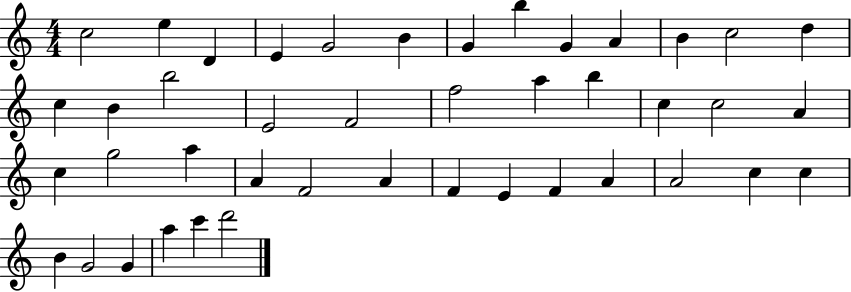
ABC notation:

X:1
T:
M:4/4
L:1/8
K:C
c4 e2 D2 | E2 G4 B2 | G2 b2 G2 A2 | B2 c4 d2 |
c2 B2 b4 | E4 F4 | f4 a2 b2 | c2 c4 A2 |
c2 g4 a2 | A2 F4 A2 | F2 E2 F2 A2 | A4 c2 c2 |
B2 G4 G2 | a2 c'2 d'4 |]